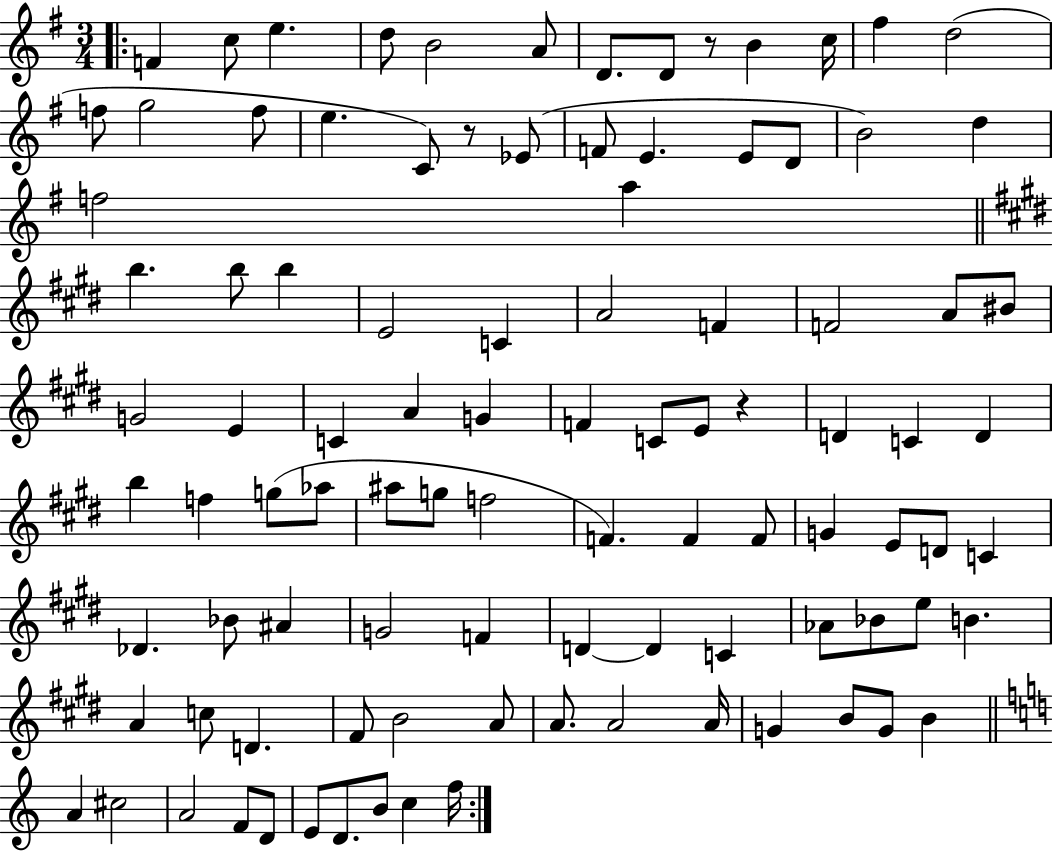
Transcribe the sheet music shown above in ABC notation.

X:1
T:
M:3/4
L:1/8
K:G
|: =F2 c e3 | d B4 A | D3/2 D z B2 c/2 | f2 (d4 |
=f g4 =f | e3 C) z (_E | =F E3 E D | B4) d2 |
=f4 a2 ||
K:E
b3 b b2 | E4 =C2 | A4 =F2 | =F4 A ^B |
=G4 E2 | =C2 A2 =G2 | =F2 =C E z2 | =D2 =C2 =D2 |
b2 =f2 (=g _a | ^a =g =f4 | =F3) =F2 =F | =G2 E =D =C2 |
_D3 _B ^A2 | =G4 =F2 | =D2- =D2 =C2 | _A _B e =B3 |
A2 =c =D3 | F B4 A | A3/2 A4 A/2 | =G2 B =G B2 ||
K:C
A2 ^c4 | A4 F D | E D3/2 B c2 f/2 :|